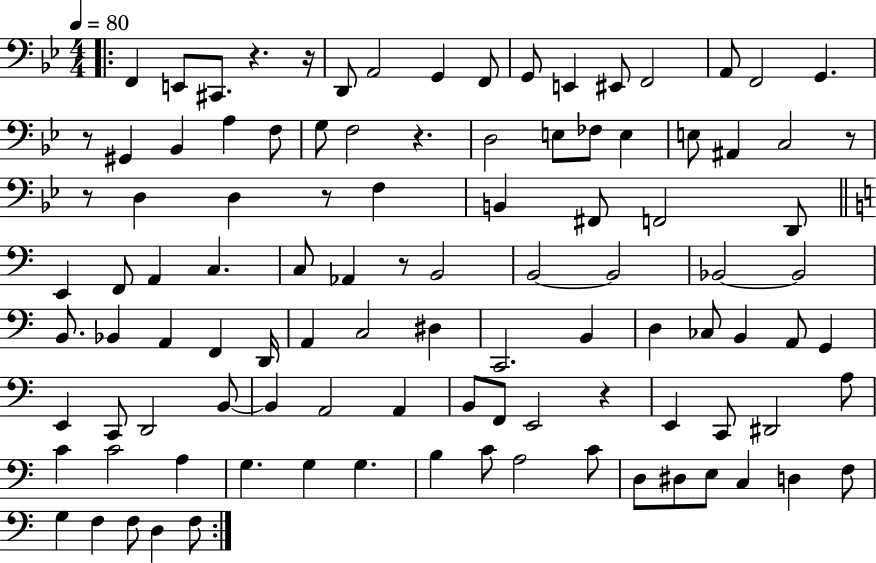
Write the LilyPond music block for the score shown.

{
  \clef bass
  \numericTimeSignature
  \time 4/4
  \key bes \major
  \tempo 4 = 80
  \repeat volta 2 { \bar ".|:" f,4 e,8 cis,8. r4. r16 | d,8 a,2 g,4 f,8 | g,8 e,4 eis,8 f,2 | a,8 f,2 g,4. | \break r8 gis,4 bes,4 a4 f8 | g8 f2 r4. | d2 e8 fes8 e4 | e8 ais,4 c2 r8 | \break r8 d4 d4 r8 f4 | b,4 fis,8 f,2 d,8 | \bar "||" \break \key a \minor e,4 f,8 a,4 c4. | c8 aes,4 r8 b,2 | b,2~ b,2 | bes,2~ bes,2 | \break b,8. bes,4 a,4 f,4 d,16 | a,4 c2 dis4 | c,2. b,4 | d4 ces8 b,4 a,8 g,4 | \break e,4 c,8 d,2 b,8~ | b,4 a,2 a,4 | b,8 f,8 e,2 r4 | e,4 c,8 dis,2 a8 | \break c'4 c'2 a4 | g4. g4 g4. | b4 c'8 a2 c'8 | d8 dis8 e8 c4 d4 f8 | \break g4 f4 f8 d4 f8 | }
}